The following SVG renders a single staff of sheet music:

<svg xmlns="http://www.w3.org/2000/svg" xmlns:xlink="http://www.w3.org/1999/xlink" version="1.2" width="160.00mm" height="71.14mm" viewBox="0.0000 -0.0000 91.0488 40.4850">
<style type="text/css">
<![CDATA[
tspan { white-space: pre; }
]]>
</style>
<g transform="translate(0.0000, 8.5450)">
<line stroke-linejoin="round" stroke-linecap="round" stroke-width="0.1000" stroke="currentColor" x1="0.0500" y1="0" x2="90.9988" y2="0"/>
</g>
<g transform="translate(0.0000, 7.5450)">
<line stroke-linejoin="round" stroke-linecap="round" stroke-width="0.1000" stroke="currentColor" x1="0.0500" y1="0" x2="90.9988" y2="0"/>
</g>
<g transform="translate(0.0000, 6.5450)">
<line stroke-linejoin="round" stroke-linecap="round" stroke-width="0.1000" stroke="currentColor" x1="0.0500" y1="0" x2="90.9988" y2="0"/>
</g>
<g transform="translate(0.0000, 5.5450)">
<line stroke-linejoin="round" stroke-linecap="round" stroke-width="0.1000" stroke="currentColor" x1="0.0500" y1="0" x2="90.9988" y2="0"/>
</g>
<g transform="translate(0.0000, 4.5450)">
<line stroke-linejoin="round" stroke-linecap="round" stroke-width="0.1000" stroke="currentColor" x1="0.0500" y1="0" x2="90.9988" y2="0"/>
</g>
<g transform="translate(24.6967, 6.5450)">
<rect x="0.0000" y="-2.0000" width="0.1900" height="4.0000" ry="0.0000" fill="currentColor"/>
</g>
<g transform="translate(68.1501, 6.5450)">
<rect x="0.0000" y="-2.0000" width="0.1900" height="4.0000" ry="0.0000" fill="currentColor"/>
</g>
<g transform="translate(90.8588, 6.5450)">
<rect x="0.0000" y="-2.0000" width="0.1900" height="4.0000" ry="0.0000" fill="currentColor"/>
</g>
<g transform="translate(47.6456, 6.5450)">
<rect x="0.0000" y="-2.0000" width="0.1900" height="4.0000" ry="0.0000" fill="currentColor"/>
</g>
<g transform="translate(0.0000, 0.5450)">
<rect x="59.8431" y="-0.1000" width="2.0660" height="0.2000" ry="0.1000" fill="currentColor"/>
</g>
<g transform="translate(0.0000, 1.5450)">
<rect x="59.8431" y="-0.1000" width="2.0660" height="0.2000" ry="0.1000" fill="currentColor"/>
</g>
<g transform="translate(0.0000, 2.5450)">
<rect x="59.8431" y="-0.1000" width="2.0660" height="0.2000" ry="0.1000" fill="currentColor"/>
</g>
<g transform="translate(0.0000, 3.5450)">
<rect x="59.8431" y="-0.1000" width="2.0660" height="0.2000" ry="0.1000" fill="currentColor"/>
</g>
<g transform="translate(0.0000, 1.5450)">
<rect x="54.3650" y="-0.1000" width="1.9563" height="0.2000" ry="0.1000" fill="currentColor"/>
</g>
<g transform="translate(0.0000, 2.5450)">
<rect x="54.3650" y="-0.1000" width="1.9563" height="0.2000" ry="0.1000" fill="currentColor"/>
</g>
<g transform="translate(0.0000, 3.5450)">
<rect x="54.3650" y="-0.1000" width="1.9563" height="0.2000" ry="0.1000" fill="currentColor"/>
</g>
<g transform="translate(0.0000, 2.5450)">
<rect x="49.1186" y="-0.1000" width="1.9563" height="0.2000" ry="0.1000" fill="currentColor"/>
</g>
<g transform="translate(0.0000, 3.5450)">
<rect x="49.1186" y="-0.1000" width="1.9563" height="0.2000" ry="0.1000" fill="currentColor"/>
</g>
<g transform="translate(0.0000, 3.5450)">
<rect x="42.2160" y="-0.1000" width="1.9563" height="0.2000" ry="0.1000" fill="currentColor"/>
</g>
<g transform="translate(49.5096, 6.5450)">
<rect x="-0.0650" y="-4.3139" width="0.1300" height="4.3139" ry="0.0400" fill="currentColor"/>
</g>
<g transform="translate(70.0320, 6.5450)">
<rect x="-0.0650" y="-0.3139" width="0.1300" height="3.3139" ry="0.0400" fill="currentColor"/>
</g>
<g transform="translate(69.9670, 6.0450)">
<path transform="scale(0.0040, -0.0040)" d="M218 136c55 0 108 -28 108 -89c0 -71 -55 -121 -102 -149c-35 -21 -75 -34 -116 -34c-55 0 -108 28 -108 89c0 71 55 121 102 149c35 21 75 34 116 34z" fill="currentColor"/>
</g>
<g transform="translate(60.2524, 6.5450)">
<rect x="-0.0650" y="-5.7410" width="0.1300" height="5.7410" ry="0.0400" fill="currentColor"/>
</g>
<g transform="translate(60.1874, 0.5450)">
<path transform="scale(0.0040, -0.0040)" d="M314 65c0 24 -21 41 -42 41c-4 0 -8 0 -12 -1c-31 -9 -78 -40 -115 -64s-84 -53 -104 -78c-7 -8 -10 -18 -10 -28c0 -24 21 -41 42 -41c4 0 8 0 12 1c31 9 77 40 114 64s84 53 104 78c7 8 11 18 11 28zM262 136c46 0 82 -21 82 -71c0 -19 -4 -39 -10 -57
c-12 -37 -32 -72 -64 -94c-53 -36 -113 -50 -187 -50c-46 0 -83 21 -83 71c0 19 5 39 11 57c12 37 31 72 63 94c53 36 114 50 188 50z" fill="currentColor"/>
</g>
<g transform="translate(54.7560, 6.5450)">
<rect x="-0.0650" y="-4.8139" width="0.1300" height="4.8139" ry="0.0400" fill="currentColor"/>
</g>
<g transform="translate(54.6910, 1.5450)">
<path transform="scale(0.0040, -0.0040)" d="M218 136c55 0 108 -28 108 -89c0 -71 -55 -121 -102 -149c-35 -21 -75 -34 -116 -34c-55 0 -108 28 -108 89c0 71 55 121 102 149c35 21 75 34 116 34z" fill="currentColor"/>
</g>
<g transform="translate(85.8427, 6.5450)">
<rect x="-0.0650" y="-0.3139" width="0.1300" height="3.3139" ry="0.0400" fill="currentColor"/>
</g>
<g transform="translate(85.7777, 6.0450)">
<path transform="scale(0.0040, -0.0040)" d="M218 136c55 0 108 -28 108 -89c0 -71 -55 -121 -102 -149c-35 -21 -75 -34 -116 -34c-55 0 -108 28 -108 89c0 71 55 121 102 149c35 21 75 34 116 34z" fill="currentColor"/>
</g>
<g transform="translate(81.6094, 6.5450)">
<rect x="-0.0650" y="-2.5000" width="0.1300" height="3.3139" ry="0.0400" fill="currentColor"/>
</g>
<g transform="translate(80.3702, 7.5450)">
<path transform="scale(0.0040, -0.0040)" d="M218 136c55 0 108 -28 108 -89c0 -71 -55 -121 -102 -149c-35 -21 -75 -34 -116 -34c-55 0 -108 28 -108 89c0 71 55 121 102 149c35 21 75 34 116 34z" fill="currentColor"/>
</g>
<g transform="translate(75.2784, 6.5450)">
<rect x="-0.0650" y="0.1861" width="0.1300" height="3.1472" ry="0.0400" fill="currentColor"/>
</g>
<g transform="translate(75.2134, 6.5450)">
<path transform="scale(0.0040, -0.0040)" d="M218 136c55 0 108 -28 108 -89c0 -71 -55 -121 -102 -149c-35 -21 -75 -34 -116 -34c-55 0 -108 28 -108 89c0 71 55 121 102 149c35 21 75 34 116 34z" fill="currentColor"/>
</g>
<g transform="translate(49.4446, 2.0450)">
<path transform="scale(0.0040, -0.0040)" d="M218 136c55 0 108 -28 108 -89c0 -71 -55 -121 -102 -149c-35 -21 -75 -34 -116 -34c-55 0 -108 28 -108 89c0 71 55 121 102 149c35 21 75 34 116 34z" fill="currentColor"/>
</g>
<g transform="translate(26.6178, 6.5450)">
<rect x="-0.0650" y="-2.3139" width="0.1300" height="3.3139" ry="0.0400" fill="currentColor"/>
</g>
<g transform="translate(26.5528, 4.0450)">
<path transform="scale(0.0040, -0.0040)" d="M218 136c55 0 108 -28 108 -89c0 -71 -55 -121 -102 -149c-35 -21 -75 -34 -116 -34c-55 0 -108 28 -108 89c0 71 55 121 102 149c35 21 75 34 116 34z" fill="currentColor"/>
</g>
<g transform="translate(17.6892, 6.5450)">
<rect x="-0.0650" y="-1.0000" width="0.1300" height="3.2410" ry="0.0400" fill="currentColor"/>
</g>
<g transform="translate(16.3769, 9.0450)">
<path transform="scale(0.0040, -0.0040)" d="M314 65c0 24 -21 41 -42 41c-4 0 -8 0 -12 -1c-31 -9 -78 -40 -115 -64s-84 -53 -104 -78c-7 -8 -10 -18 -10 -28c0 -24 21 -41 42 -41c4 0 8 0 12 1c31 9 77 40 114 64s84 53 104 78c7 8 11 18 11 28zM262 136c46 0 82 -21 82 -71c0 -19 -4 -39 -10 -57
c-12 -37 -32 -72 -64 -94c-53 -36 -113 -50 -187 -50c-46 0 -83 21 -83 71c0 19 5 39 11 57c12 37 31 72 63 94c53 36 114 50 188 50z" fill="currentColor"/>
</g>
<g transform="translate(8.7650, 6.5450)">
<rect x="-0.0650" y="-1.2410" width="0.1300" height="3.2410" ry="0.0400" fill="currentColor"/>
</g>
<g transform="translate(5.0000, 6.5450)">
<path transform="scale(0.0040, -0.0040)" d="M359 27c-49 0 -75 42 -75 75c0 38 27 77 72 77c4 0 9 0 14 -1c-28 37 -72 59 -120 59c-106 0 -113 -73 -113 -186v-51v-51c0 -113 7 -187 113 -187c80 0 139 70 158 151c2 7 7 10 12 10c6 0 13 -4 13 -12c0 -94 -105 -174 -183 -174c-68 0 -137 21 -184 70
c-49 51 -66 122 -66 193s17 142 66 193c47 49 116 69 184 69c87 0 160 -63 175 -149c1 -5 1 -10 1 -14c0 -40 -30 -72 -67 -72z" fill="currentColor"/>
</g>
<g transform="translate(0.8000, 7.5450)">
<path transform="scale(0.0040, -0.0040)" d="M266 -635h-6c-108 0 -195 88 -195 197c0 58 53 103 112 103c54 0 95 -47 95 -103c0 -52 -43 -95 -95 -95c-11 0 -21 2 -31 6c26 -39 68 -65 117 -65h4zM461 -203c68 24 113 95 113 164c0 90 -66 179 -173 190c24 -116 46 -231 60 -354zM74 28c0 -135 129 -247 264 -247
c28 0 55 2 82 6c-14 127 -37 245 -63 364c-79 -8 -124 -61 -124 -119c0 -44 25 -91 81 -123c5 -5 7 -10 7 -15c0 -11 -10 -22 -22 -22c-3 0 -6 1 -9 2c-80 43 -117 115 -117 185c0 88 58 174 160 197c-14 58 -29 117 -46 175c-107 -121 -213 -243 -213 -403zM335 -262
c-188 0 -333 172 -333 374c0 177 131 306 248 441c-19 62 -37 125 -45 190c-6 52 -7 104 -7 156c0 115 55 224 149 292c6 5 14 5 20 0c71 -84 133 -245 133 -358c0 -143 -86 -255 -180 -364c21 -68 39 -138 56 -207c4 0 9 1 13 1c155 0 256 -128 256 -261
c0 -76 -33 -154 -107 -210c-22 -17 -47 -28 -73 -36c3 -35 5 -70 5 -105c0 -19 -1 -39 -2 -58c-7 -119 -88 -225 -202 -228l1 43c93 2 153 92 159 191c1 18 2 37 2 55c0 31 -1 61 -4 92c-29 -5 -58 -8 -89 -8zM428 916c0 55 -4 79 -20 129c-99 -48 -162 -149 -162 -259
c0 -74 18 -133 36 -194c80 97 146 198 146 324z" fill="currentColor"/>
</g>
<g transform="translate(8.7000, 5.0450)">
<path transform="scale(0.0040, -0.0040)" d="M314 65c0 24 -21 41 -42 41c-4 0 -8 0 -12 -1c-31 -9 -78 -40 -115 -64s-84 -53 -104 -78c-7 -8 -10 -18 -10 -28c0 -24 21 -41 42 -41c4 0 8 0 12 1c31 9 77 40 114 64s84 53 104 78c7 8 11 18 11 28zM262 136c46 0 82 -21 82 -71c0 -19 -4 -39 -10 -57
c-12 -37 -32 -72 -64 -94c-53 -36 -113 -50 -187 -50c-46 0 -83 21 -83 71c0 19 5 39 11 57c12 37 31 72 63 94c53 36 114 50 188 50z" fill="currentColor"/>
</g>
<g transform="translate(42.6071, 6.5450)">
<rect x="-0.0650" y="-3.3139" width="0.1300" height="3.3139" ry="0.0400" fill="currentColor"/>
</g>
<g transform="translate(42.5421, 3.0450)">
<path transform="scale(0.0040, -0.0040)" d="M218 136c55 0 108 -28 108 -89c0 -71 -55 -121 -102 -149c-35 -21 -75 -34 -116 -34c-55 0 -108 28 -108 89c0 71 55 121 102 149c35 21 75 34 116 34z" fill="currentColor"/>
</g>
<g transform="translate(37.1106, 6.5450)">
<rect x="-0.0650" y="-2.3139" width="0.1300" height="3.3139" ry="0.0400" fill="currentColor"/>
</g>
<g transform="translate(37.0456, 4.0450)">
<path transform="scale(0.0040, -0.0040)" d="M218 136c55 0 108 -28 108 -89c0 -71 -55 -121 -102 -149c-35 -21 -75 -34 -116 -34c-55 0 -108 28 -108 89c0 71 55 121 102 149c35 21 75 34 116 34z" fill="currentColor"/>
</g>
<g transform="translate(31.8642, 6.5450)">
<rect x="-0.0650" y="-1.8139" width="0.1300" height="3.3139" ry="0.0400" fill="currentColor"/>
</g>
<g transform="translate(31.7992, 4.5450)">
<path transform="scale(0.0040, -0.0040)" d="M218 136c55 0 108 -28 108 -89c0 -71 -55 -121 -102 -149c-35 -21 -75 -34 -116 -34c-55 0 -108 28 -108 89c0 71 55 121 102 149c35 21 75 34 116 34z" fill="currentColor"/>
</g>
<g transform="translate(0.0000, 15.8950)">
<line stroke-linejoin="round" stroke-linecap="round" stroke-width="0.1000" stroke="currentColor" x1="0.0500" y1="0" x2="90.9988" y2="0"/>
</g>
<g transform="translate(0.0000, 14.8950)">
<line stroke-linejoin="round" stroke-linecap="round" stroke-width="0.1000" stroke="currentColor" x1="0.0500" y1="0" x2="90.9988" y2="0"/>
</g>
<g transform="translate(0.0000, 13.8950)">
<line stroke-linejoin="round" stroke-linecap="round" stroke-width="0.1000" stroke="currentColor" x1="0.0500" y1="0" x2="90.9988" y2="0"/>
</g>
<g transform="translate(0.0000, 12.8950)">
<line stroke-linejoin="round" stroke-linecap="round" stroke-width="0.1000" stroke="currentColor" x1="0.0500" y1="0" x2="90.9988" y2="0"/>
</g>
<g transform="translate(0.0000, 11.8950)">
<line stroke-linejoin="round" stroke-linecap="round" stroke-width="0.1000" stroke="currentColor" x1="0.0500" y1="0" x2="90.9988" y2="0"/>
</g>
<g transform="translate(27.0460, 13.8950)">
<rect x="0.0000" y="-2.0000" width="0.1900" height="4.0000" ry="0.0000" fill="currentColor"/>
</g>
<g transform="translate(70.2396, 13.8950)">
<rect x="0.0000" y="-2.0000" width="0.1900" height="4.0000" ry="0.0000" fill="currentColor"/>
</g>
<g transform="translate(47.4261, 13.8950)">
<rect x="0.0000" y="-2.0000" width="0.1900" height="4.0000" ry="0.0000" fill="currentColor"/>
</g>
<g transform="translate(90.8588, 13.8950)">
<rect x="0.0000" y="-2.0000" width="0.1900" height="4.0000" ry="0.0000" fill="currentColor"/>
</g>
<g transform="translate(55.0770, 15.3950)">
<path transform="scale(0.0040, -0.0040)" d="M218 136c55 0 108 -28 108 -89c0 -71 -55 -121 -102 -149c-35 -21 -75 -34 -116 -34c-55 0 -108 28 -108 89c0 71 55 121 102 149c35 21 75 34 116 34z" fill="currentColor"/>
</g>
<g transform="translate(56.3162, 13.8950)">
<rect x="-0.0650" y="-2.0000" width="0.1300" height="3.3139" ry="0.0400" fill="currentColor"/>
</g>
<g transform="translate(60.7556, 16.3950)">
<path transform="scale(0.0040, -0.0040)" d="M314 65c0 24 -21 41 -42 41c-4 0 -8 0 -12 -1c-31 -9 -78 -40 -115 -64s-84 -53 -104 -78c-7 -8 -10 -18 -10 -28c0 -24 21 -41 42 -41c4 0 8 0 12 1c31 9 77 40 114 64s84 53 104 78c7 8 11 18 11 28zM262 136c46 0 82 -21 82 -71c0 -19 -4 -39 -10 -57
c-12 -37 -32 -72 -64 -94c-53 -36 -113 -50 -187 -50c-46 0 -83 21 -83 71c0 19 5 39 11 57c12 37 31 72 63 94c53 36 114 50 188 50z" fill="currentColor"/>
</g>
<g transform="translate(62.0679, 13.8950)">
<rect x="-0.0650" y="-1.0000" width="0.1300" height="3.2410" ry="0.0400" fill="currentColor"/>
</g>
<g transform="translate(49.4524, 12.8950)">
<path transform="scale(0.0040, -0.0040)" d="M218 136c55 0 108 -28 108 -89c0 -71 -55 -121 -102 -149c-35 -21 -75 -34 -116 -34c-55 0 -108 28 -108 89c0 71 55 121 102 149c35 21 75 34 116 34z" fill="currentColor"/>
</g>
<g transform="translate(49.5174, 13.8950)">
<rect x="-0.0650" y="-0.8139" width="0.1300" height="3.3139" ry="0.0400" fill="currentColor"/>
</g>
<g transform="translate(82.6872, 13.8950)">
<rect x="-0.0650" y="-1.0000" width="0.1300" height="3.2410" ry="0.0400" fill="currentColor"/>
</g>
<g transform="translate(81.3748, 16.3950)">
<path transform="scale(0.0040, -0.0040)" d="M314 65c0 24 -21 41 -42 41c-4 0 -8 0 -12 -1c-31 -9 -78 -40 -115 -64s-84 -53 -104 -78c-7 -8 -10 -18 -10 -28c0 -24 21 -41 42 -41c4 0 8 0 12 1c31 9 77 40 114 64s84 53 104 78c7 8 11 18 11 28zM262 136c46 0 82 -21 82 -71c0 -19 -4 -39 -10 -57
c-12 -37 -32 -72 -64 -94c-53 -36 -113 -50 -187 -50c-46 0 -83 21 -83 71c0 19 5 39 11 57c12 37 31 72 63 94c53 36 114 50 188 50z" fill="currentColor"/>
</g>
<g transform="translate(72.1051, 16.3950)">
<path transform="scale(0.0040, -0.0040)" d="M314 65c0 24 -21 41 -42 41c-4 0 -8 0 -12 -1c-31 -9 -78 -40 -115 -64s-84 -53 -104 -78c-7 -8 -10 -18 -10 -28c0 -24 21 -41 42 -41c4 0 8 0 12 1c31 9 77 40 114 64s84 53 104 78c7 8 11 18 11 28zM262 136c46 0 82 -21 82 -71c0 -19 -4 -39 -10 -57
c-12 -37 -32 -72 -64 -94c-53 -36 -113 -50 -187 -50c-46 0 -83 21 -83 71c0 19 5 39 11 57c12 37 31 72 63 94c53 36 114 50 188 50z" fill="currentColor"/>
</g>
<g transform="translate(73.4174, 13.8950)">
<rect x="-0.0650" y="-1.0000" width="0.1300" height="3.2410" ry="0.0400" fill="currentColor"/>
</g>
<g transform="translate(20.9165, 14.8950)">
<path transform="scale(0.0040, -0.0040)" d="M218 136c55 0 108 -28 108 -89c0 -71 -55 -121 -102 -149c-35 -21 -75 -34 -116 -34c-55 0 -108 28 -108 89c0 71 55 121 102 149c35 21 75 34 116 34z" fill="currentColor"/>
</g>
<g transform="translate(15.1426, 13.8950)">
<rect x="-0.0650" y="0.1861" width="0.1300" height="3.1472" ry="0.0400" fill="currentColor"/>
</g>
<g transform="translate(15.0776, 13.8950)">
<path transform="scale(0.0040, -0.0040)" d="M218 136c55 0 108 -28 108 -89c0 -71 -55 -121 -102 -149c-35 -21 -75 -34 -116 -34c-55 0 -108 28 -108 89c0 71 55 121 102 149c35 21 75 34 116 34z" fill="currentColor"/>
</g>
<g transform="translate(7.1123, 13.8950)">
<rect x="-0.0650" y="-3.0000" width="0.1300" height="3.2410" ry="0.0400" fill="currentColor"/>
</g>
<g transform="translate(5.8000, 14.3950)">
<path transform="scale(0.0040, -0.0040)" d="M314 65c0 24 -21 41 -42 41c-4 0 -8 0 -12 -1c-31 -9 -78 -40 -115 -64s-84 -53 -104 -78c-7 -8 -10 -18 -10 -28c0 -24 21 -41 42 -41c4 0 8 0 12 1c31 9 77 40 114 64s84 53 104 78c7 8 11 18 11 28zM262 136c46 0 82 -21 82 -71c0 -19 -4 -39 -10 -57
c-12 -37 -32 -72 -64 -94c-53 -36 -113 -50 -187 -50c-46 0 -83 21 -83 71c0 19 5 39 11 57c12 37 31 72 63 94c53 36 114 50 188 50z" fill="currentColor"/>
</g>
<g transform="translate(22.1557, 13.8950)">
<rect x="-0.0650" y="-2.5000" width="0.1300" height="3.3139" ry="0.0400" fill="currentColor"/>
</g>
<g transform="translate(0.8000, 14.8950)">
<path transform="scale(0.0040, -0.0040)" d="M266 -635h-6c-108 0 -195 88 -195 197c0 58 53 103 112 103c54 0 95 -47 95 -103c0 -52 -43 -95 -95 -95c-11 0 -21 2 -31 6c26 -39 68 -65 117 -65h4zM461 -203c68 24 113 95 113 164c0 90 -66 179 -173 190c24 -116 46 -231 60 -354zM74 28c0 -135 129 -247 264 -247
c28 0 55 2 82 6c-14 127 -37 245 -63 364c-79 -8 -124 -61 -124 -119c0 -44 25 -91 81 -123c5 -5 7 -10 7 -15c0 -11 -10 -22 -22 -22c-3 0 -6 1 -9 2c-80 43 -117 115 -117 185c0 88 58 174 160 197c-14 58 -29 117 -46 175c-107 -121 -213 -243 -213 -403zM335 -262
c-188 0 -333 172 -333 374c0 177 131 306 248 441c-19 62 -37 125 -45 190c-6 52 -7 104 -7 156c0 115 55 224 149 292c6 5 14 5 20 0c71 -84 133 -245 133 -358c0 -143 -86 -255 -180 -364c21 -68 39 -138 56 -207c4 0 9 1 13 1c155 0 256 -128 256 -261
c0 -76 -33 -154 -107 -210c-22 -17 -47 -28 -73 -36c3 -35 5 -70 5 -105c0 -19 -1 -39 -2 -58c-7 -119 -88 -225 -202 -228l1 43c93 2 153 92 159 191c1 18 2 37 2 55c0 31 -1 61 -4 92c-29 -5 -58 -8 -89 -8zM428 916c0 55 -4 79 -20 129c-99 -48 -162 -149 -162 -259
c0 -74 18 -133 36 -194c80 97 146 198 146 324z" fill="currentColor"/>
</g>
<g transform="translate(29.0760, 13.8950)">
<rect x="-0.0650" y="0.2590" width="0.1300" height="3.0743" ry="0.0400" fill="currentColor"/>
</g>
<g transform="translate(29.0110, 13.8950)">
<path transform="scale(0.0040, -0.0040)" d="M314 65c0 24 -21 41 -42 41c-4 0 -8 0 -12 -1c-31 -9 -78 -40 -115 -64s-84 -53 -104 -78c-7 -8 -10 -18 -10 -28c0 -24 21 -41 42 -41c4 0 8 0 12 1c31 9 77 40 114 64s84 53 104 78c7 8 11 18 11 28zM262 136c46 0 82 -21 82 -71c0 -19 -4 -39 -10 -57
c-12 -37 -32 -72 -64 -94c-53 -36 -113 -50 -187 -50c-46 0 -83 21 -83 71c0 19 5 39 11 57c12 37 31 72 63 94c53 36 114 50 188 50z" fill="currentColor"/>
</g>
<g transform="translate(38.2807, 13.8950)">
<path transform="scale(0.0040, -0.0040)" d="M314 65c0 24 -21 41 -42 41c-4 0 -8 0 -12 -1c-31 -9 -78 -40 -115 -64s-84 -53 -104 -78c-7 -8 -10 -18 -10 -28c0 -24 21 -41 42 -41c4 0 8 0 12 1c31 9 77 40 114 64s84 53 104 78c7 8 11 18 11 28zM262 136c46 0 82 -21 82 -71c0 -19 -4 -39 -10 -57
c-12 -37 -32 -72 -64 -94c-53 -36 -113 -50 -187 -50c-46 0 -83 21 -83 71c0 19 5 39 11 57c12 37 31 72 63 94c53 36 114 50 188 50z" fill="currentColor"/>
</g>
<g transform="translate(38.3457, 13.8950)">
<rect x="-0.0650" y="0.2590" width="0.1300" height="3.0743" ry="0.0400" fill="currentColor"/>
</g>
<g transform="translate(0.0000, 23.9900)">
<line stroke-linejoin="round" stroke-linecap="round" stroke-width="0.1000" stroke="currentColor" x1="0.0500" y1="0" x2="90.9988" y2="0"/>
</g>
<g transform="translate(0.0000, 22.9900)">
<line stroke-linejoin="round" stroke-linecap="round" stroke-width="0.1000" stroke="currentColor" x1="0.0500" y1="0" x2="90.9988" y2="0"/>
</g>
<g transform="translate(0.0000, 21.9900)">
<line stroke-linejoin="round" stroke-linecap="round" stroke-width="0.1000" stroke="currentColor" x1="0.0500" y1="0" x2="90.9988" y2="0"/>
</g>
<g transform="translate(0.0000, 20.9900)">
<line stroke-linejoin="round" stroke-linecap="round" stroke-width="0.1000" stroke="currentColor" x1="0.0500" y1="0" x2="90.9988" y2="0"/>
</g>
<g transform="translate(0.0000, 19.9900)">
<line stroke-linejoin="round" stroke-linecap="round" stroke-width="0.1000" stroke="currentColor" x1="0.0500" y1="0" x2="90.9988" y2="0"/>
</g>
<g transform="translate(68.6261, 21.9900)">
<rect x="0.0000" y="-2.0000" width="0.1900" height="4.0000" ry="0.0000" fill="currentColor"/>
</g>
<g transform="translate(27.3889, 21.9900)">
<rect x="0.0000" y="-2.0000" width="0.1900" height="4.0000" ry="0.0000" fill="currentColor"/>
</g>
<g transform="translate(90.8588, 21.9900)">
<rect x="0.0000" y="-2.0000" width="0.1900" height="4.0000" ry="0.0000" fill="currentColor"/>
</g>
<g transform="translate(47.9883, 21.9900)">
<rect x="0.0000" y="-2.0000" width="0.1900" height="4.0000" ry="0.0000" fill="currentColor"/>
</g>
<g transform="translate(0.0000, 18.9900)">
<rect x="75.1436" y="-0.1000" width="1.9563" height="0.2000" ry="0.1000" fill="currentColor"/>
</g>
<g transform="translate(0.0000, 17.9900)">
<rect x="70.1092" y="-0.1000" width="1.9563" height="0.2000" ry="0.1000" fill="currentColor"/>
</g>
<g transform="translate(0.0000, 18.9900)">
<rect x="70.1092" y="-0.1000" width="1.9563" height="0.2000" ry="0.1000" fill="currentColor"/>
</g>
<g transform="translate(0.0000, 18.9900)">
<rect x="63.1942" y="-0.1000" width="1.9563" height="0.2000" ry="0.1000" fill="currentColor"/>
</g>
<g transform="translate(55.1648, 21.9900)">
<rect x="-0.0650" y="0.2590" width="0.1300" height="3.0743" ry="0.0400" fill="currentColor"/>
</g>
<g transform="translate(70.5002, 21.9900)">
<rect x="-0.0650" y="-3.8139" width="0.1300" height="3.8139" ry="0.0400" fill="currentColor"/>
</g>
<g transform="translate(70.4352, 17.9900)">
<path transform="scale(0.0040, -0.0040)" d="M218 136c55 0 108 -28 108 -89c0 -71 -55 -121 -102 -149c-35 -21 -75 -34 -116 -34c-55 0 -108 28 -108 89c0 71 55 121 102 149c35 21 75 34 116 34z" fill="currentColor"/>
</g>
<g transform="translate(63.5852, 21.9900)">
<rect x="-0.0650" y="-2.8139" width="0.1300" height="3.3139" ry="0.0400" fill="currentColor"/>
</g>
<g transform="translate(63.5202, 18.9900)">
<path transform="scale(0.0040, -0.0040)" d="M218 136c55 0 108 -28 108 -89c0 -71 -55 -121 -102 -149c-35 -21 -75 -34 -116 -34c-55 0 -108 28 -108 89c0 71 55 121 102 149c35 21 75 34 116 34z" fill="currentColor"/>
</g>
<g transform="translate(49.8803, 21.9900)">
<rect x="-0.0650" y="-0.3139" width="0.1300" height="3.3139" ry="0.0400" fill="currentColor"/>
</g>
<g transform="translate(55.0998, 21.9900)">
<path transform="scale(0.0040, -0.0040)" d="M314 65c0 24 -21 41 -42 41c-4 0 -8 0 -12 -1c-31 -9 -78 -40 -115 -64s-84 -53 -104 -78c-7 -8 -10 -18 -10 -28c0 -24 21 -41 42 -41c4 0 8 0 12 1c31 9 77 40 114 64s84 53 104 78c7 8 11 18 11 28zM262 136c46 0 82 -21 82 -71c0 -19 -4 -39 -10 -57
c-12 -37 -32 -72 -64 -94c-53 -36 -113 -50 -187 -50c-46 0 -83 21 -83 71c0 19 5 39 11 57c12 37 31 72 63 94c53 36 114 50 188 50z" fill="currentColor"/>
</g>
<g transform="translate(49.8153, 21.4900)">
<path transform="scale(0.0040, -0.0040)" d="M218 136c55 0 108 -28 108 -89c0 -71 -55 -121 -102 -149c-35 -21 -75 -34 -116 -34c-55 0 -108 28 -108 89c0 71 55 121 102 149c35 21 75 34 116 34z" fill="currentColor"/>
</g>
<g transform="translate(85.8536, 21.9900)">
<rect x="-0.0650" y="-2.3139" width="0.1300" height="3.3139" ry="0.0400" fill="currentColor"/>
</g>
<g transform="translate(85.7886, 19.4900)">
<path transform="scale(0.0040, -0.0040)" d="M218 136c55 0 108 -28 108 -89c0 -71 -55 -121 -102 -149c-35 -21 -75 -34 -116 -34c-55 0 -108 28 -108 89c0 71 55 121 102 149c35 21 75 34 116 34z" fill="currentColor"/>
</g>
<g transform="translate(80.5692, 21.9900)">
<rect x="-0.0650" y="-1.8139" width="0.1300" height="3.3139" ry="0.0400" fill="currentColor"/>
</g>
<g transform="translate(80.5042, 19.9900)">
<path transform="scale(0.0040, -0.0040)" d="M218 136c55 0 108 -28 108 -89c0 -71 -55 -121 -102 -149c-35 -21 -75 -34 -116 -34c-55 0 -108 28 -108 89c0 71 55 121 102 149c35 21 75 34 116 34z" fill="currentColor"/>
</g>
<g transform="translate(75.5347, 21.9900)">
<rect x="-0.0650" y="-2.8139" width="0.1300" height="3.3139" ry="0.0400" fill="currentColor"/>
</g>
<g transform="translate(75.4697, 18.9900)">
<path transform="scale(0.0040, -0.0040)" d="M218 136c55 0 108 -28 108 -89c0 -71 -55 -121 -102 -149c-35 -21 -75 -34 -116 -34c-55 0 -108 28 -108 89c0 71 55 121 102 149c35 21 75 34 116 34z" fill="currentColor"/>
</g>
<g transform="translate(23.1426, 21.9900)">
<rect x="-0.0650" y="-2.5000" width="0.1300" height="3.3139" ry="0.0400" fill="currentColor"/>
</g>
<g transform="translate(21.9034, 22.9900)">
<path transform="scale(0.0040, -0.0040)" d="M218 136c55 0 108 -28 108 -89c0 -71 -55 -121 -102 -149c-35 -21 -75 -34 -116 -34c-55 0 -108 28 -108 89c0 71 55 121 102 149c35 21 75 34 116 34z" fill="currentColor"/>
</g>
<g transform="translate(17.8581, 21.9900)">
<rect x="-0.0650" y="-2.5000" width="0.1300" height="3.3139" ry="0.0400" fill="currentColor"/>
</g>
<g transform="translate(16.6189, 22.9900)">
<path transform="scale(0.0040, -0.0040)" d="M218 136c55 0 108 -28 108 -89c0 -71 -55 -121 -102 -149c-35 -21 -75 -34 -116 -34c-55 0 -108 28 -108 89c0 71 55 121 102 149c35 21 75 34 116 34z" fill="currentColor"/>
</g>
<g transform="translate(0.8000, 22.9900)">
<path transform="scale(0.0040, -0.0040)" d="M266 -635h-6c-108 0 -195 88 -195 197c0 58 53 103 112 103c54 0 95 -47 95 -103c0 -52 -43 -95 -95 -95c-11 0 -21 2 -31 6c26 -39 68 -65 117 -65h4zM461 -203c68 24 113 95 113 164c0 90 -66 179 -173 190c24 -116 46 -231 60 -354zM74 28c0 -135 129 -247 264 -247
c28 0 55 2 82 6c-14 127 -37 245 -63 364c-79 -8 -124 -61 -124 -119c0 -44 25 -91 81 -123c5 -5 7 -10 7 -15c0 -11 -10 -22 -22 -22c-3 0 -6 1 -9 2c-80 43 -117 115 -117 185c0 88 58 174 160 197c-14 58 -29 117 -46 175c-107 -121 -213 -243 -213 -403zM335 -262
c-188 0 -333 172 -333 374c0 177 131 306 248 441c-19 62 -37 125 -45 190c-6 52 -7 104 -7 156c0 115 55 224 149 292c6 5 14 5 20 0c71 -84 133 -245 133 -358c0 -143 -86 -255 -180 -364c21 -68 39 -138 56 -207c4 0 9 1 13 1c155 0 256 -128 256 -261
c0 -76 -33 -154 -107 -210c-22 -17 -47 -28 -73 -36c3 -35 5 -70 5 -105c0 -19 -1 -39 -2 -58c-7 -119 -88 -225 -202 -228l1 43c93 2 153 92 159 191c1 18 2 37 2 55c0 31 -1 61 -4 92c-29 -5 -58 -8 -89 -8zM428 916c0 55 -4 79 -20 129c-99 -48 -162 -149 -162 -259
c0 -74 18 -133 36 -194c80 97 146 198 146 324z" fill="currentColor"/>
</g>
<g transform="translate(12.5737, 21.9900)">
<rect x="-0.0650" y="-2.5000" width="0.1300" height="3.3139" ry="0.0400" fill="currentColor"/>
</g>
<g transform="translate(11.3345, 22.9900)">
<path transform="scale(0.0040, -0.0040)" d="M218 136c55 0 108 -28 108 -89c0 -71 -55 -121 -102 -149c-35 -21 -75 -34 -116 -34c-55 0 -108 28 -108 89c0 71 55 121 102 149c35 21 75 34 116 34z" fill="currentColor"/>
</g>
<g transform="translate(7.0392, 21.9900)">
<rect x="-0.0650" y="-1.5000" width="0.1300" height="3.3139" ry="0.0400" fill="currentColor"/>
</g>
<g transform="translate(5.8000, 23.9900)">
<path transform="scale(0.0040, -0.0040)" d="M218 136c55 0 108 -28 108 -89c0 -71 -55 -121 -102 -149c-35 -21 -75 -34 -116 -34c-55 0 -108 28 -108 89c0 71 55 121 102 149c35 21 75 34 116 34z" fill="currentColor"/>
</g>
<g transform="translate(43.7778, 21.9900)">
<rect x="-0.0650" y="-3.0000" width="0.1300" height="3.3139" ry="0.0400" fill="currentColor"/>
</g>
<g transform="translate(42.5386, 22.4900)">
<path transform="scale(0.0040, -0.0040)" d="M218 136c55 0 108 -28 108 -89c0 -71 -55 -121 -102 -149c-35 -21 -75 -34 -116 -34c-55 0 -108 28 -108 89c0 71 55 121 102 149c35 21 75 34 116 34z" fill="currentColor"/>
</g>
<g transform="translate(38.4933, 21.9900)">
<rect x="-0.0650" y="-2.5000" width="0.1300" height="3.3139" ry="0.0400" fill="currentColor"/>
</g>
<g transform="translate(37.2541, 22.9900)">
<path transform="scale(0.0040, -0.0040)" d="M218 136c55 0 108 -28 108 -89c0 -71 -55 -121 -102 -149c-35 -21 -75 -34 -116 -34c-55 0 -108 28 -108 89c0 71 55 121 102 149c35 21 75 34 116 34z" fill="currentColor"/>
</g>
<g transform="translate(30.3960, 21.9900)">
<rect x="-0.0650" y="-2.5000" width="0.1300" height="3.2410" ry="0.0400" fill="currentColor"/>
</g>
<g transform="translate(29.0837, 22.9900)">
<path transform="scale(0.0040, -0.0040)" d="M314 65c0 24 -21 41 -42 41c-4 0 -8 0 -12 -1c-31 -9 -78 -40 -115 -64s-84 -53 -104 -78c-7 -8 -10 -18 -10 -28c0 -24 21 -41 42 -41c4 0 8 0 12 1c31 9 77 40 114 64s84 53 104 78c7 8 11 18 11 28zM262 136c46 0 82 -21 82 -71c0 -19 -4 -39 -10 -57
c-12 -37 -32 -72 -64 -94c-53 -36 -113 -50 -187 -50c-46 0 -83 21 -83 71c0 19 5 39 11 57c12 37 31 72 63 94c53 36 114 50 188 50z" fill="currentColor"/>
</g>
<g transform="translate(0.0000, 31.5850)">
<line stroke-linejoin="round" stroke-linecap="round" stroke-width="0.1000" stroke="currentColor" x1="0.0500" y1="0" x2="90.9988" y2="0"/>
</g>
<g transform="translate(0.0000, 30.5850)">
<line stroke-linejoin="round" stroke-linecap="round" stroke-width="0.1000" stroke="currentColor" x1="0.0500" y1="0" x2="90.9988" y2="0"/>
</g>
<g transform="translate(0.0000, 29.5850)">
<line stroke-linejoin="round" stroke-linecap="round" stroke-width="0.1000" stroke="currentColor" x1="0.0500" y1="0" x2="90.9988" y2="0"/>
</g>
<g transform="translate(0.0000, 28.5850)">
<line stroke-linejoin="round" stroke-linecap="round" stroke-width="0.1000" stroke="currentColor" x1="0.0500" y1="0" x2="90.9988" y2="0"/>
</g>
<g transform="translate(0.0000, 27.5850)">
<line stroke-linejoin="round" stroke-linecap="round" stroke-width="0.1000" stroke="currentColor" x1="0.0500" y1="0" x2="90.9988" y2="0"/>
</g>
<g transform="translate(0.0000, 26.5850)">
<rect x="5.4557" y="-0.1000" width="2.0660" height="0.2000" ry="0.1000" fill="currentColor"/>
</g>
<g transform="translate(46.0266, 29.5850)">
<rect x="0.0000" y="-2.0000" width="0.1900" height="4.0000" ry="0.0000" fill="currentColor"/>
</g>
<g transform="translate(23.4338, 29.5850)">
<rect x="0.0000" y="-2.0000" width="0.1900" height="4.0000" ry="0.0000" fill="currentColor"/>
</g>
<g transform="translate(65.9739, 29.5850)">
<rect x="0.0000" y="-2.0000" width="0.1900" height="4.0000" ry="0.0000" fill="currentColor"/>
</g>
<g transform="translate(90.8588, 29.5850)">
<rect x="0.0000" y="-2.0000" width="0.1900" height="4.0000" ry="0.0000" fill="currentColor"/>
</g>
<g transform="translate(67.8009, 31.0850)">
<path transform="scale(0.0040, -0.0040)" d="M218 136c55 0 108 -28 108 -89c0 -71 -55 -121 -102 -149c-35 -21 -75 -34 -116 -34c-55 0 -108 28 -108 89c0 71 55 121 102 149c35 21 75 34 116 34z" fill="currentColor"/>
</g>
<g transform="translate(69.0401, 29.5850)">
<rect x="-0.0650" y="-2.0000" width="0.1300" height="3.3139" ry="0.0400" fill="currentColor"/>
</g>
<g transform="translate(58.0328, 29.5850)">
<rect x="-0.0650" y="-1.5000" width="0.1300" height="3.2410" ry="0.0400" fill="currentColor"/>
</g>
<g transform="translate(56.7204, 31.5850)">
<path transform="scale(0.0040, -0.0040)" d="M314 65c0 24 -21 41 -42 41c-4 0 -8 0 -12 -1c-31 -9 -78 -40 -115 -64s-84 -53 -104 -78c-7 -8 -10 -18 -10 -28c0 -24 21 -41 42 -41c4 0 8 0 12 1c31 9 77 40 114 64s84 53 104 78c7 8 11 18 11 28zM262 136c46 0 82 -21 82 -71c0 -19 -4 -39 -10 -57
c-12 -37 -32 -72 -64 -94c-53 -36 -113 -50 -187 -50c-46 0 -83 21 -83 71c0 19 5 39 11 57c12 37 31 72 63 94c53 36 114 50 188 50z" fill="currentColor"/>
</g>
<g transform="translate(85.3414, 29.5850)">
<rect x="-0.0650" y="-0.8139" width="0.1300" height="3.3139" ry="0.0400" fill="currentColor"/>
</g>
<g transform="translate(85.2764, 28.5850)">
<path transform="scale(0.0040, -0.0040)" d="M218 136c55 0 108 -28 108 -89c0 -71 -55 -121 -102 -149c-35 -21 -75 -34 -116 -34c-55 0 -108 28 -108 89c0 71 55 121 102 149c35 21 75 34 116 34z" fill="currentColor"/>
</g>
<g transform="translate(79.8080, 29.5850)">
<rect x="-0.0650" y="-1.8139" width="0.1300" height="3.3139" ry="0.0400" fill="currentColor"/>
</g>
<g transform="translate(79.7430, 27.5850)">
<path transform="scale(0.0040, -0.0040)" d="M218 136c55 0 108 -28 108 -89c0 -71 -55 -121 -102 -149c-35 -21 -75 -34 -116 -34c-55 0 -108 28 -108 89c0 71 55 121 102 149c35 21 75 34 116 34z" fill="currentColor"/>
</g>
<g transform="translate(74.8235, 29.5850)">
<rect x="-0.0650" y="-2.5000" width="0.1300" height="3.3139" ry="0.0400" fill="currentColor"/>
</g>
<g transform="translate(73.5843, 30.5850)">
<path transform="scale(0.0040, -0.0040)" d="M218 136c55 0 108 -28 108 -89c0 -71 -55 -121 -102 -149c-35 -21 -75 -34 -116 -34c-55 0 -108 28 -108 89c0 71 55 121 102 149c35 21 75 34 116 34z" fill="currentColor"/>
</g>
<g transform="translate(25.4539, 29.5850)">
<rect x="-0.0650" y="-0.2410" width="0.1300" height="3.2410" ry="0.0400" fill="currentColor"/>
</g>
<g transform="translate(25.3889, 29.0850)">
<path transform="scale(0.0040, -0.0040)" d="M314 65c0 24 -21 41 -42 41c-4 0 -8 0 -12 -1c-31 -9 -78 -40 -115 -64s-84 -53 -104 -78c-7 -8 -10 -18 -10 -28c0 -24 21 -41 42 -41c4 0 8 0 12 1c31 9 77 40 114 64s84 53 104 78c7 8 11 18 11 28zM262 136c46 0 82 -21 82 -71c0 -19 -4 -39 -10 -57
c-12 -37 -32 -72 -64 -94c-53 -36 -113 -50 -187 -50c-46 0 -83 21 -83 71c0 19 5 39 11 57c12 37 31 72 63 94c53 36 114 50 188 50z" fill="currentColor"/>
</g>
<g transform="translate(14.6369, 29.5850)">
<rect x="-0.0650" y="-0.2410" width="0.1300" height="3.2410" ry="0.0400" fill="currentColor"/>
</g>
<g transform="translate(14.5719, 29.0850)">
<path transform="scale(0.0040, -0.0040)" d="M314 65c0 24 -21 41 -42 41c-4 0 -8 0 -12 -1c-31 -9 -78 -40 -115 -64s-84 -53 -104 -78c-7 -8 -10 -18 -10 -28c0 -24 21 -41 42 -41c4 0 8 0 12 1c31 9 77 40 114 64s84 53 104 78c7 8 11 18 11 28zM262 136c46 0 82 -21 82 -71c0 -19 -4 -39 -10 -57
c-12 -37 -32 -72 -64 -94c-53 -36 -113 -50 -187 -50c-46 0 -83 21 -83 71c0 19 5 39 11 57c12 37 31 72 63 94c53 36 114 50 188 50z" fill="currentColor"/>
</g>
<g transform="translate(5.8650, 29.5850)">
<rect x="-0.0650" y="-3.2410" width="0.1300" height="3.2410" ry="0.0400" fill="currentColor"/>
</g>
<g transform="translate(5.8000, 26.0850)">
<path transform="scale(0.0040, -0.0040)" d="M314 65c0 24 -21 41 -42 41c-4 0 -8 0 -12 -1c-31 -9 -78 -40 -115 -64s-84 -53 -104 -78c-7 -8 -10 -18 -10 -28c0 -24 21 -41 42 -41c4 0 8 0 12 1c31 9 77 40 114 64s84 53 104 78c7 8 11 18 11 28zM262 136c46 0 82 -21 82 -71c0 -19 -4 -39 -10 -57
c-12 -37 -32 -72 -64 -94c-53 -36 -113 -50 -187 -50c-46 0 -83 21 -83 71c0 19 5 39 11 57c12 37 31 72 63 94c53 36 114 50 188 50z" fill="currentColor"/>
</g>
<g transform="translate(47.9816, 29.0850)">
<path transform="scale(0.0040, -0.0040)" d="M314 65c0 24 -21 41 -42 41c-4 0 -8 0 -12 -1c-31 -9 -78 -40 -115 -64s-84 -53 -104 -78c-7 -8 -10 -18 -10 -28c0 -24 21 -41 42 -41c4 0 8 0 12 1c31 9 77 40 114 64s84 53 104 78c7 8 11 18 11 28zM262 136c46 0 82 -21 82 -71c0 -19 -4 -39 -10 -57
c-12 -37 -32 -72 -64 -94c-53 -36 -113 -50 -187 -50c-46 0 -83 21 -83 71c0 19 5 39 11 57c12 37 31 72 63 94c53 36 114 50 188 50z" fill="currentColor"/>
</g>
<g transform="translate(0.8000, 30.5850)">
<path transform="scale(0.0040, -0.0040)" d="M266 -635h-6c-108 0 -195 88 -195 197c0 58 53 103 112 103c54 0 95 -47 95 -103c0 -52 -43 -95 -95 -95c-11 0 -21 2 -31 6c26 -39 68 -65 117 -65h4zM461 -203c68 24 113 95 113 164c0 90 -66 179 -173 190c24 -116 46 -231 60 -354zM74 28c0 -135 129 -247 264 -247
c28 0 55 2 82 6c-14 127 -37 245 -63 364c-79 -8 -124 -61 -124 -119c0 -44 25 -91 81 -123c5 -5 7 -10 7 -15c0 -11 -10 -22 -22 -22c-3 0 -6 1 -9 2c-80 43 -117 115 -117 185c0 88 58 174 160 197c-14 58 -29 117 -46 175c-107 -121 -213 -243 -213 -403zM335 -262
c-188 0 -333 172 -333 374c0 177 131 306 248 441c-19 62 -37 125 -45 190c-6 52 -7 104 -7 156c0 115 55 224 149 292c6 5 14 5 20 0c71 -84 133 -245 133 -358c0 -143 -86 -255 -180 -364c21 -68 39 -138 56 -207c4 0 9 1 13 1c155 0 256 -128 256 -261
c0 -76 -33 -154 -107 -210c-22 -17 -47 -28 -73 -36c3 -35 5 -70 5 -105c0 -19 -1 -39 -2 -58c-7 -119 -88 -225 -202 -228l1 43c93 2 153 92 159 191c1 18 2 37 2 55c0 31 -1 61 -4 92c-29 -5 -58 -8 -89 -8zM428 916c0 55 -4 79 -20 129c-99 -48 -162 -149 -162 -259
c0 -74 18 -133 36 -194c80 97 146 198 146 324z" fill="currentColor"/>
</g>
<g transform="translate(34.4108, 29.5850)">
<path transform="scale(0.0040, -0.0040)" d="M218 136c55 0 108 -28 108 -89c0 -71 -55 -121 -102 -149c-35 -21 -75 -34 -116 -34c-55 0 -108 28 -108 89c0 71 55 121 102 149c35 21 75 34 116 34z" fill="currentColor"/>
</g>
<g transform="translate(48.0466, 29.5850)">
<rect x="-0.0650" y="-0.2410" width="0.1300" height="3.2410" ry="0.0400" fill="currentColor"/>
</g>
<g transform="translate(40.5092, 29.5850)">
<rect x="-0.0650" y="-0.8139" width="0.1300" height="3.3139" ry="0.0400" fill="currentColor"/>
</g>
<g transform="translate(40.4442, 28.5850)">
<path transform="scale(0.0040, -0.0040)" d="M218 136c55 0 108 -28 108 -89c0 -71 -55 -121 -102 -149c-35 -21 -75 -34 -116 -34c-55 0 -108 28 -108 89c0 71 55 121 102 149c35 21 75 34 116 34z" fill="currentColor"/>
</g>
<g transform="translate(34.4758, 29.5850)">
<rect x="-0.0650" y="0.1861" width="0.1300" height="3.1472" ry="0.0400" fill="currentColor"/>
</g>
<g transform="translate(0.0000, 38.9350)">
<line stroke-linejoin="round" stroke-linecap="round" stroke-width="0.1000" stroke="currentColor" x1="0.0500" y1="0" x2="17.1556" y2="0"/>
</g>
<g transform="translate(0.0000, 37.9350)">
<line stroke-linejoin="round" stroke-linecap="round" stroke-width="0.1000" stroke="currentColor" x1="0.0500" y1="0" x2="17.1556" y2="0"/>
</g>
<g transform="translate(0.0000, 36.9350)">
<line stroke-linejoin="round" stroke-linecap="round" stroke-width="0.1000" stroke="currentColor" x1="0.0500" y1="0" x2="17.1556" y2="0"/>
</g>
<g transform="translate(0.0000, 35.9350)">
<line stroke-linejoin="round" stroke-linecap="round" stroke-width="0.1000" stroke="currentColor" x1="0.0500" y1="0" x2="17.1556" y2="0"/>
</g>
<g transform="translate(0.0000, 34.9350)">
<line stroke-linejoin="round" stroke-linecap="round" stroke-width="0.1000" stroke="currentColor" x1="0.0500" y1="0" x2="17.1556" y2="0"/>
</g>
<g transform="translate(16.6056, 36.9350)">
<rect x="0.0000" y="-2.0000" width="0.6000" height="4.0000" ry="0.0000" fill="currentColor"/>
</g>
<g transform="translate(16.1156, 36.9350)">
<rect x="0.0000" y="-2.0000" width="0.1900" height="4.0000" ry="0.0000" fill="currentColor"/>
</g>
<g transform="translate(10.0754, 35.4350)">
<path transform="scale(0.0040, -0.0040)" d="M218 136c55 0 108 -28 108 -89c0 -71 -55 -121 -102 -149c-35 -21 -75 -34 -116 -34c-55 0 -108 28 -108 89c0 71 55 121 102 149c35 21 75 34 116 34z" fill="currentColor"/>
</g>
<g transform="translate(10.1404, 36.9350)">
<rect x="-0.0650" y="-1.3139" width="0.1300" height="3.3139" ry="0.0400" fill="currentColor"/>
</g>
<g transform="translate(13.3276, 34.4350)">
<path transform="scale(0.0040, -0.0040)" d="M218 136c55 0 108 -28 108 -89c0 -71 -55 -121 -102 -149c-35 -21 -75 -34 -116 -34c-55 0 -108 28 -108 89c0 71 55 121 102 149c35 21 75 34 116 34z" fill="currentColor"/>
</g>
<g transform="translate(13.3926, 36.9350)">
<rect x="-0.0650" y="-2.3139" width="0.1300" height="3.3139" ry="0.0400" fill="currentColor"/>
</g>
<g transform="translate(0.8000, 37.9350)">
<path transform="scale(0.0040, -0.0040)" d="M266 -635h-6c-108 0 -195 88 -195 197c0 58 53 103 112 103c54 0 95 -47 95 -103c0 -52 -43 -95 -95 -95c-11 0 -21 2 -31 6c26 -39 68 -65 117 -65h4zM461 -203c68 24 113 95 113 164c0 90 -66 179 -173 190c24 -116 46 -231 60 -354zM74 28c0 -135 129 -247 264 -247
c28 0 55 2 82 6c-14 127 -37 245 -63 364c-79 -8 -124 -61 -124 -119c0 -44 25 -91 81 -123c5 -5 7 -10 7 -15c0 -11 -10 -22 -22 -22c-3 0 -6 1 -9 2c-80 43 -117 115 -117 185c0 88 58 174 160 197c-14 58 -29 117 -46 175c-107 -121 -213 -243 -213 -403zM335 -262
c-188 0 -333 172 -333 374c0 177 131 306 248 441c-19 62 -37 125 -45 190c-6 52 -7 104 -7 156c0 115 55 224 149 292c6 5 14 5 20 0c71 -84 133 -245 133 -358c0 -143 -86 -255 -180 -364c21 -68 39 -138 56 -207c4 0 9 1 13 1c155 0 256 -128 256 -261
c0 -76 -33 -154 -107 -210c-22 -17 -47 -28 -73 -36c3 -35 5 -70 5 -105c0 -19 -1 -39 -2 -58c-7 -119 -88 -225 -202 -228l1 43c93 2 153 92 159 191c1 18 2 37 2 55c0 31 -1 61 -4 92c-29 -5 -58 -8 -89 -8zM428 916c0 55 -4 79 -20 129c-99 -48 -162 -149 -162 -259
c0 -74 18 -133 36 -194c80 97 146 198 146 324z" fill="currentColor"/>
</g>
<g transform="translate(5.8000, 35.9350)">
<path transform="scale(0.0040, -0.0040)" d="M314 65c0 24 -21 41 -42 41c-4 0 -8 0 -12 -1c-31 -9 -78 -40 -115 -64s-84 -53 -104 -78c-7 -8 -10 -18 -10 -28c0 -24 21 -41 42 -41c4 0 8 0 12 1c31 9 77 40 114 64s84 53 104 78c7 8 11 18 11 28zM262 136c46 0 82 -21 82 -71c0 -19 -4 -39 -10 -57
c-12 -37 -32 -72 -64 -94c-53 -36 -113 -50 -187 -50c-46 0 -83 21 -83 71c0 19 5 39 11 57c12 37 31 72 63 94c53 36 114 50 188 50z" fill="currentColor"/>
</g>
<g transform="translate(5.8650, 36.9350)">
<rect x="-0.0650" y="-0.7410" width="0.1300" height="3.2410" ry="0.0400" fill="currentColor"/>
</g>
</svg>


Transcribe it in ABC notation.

X:1
T:
M:C
L:1/8
K:C
e4 D4 | g2 f2 g2 b2 | d'2 e'2 g'4 | c2 B2 G2 c2 |
A4 B2 G2 | B4 B4 | d2 F2 D4 | D4 D4 |
E2 G2 G2 G2 | G4 G2 A2 | c2 B4 a2 | c'2 a2 f2 g2 |
b4 c4 | c4 B2 d2 | c4 E4 | F2 G2 f2 d2 |
d4 e2 g2 |]